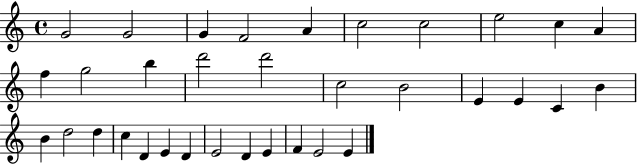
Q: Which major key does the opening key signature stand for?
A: C major